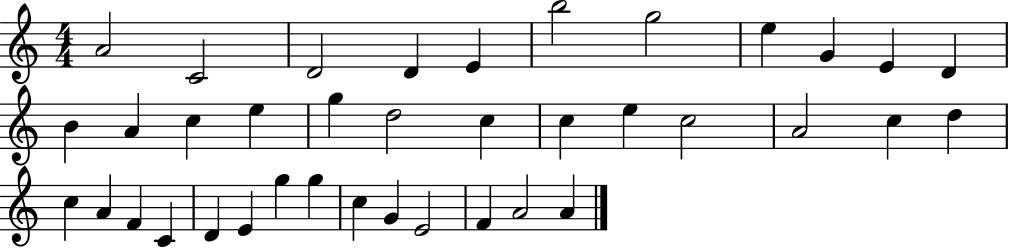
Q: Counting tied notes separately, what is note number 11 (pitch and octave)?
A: D4